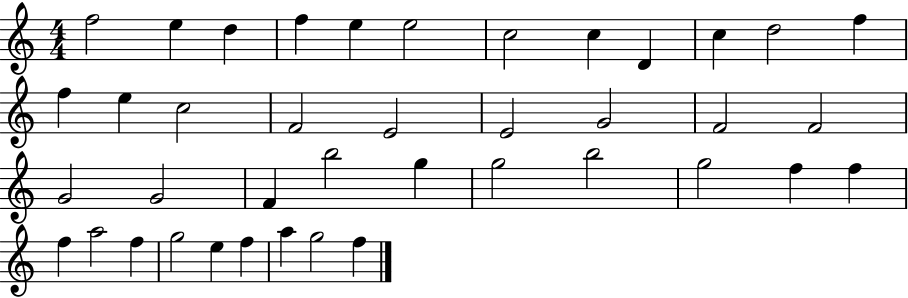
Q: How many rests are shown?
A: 0